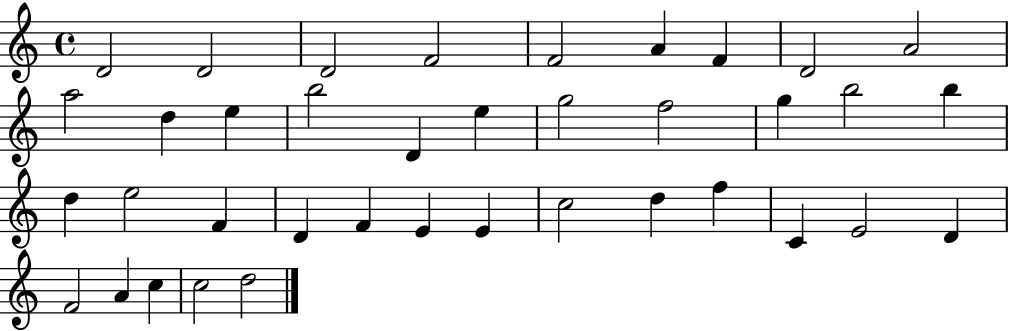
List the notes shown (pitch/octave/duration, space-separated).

D4/h D4/h D4/h F4/h F4/h A4/q F4/q D4/h A4/h A5/h D5/q E5/q B5/h D4/q E5/q G5/h F5/h G5/q B5/h B5/q D5/q E5/h F4/q D4/q F4/q E4/q E4/q C5/h D5/q F5/q C4/q E4/h D4/q F4/h A4/q C5/q C5/h D5/h